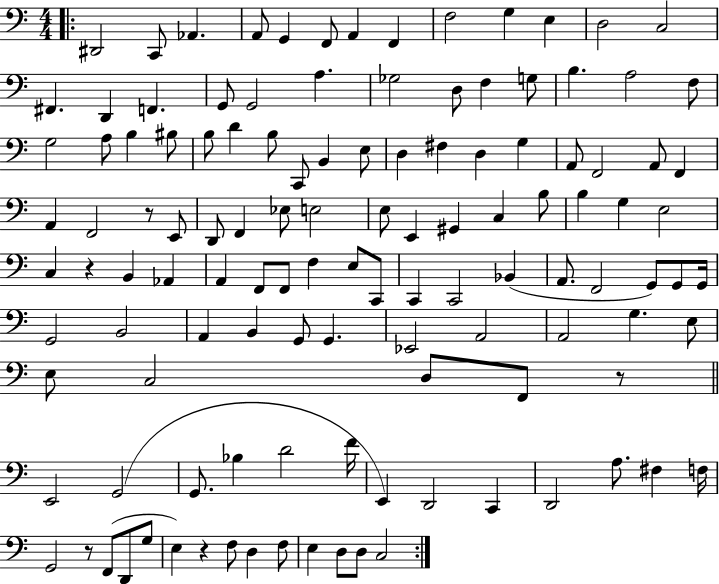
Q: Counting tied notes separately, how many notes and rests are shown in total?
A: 121